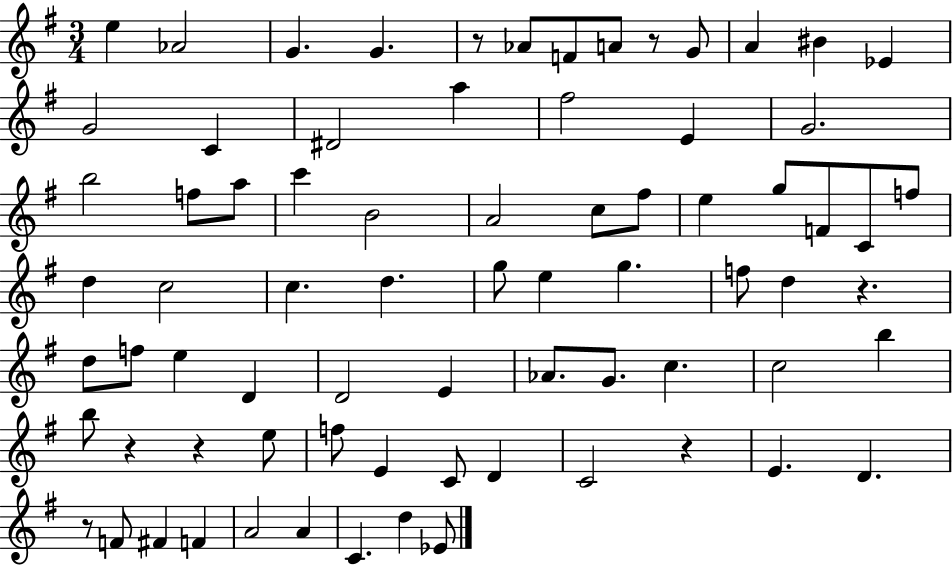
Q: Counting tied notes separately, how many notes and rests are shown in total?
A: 75